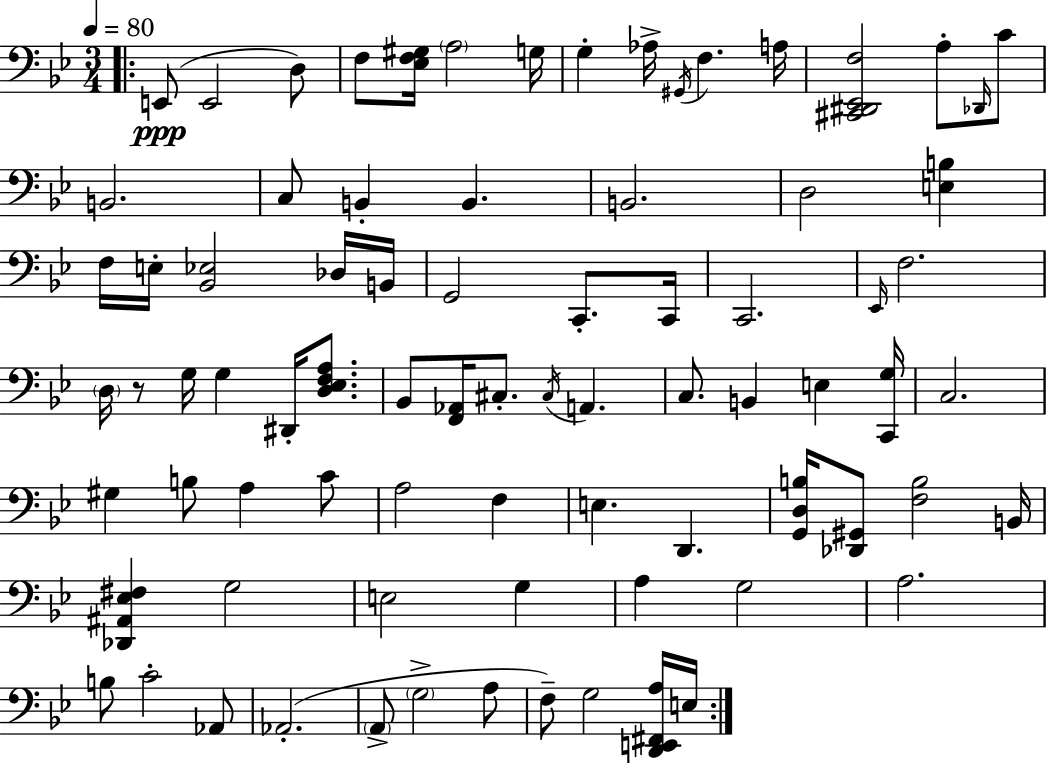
{
  \clef bass
  \numericTimeSignature
  \time 3/4
  \key g \minor
  \tempo 4 = 80
  \repeat volta 2 { \bar ".|:" e,8(\ppp e,2 d8) | f8 <ees f gis>16 \parenthesize a2 g16 | g4-. aes16-> \acciaccatura { gis,16 } f4. a16 | <cis, dis, ees, f>2 a8-. \grace { des,16 } c'8 | \break b,2. | c8 b,4-. b,4. | b,2. | d2 <e b>4 | \break f16 e16-. <bes, ees>2 des16 b,16 | g,2 c,8.-. c,16 | c,2. | \grace { ees,16 } f2. | \break \parenthesize d16 r8 g16 g4 dis,16-. <d ees f a>8. | bes,8 <f, aes,>16 cis8.-. \acciaccatura { cis16 } a,4. | c8. b,4 e4 <c, g>16 | c2. | \break gis4 b8 a4 c'8 | a2 f4 | e4. d,4. | <g, d b>16 <des, gis,>8 <f b>2 b,16 | \break <des, ais, ees fis>4 g2 | e2 g4 | a4 g2 | a2. | \break b8 c'2-. aes,8 | aes,2.-.( | \parenthesize a,8-> \parenthesize g2-> a8 | f8--) g2 <d, e, fis, a>16 e16 | \break }
}